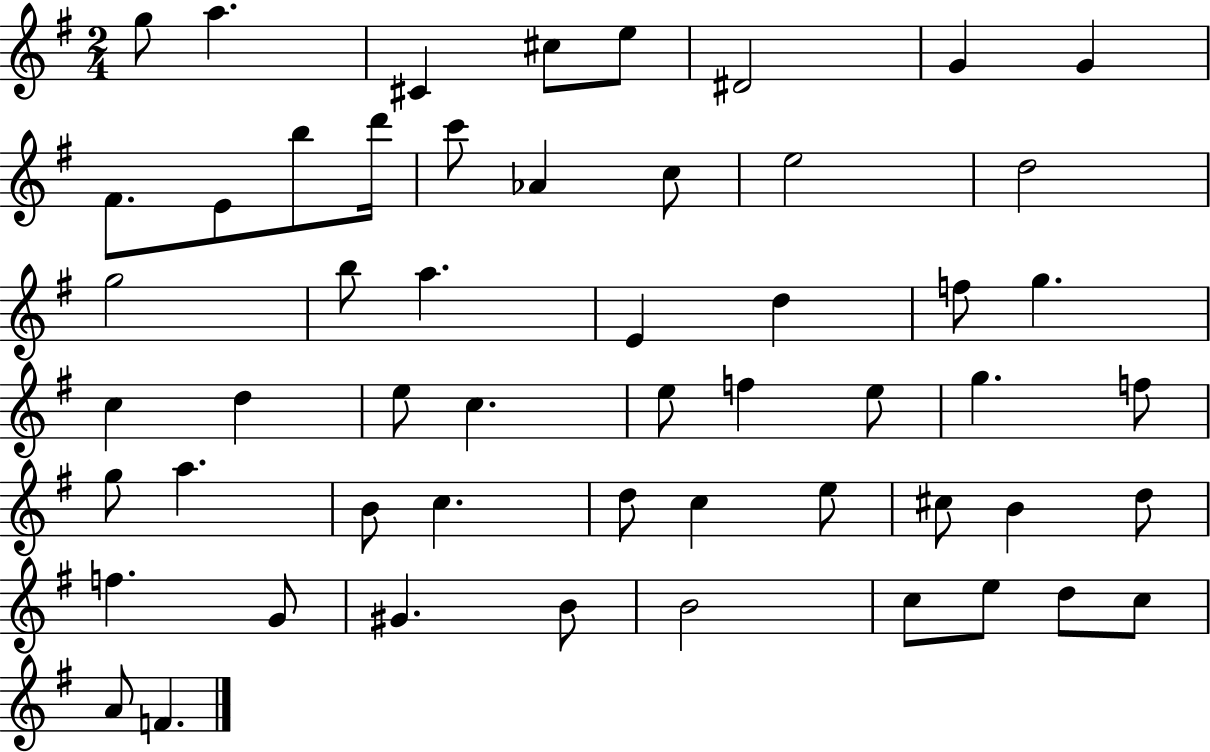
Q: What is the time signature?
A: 2/4